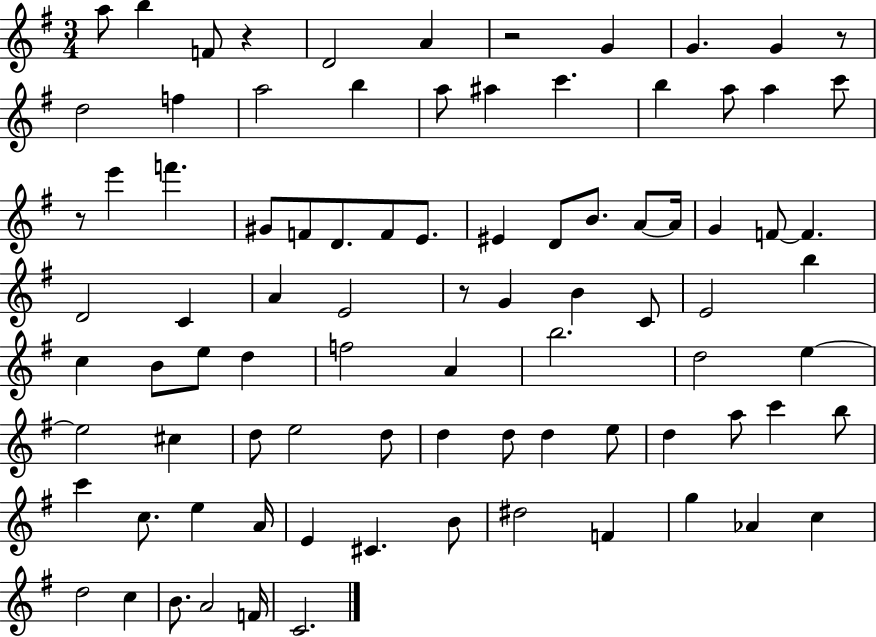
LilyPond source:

{
  \clef treble
  \numericTimeSignature
  \time 3/4
  \key g \major
  a''8 b''4 f'8 r4 | d'2 a'4 | r2 g'4 | g'4. g'4 r8 | \break d''2 f''4 | a''2 b''4 | a''8 ais''4 c'''4. | b''4 a''8 a''4 c'''8 | \break r8 e'''4 f'''4. | gis'8 f'8 d'8. f'8 e'8. | eis'4 d'8 b'8. a'8~ a'16 | g'4 f'8~ f'4. | \break d'2 c'4 | a'4 e'2 | r8 g'4 b'4 c'8 | e'2 b''4 | \break c''4 b'8 e''8 d''4 | f''2 a'4 | b''2. | d''2 e''4~ | \break e''2 cis''4 | d''8 e''2 d''8 | d''4 d''8 d''4 e''8 | d''4 a''8 c'''4 b''8 | \break c'''4 c''8. e''4 a'16 | e'4 cis'4. b'8 | dis''2 f'4 | g''4 aes'4 c''4 | \break d''2 c''4 | b'8. a'2 f'16 | c'2. | \bar "|."
}